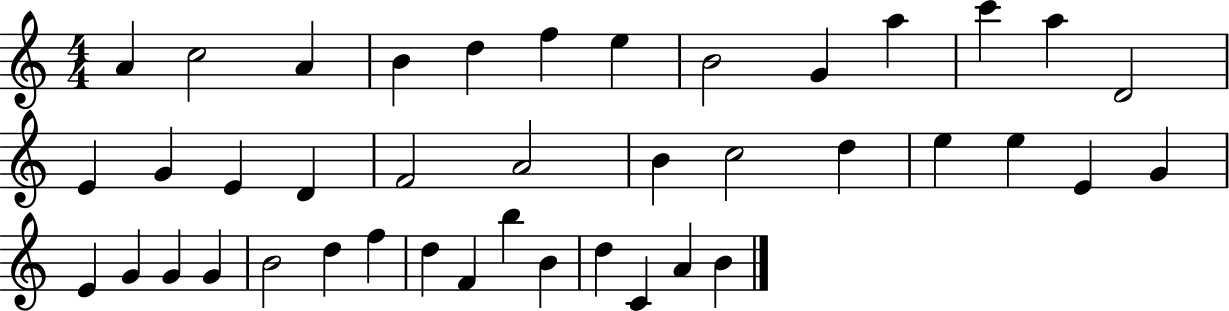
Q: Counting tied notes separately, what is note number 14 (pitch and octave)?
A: E4